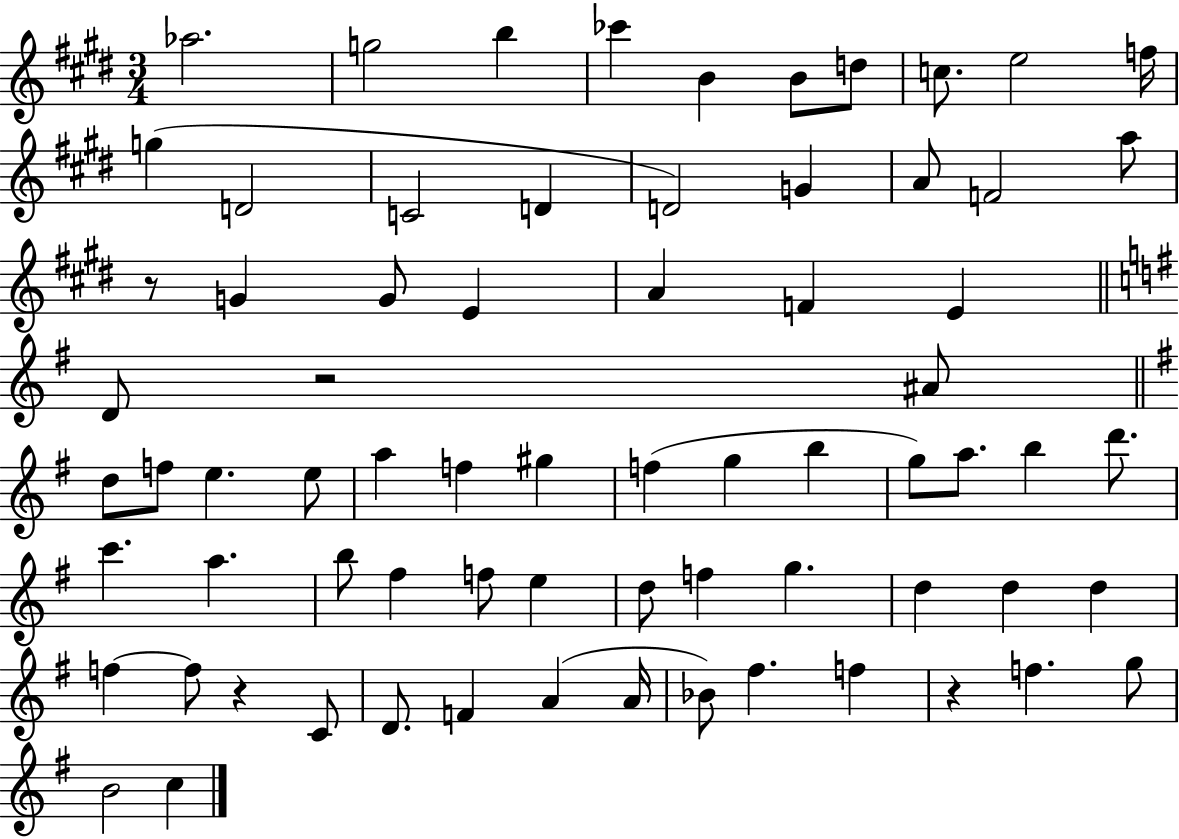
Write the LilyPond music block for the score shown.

{
  \clef treble
  \numericTimeSignature
  \time 3/4
  \key e \major
  aes''2. | g''2 b''4 | ces'''4 b'4 b'8 d''8 | c''8. e''2 f''16 | \break g''4( d'2 | c'2 d'4 | d'2) g'4 | a'8 f'2 a''8 | \break r8 g'4 g'8 e'4 | a'4 f'4 e'4 | \bar "||" \break \key e \minor d'8 r2 ais'8 | \bar "||" \break \key e \minor d''8 f''8 e''4. e''8 | a''4 f''4 gis''4 | f''4( g''4 b''4 | g''8) a''8. b''4 d'''8. | \break c'''4. a''4. | b''8 fis''4 f''8 e''4 | d''8 f''4 g''4. | d''4 d''4 d''4 | \break f''4~ f''8 r4 c'8 | d'8. f'4 a'4( a'16 | bes'8) fis''4. f''4 | r4 f''4. g''8 | \break b'2 c''4 | \bar "|."
}